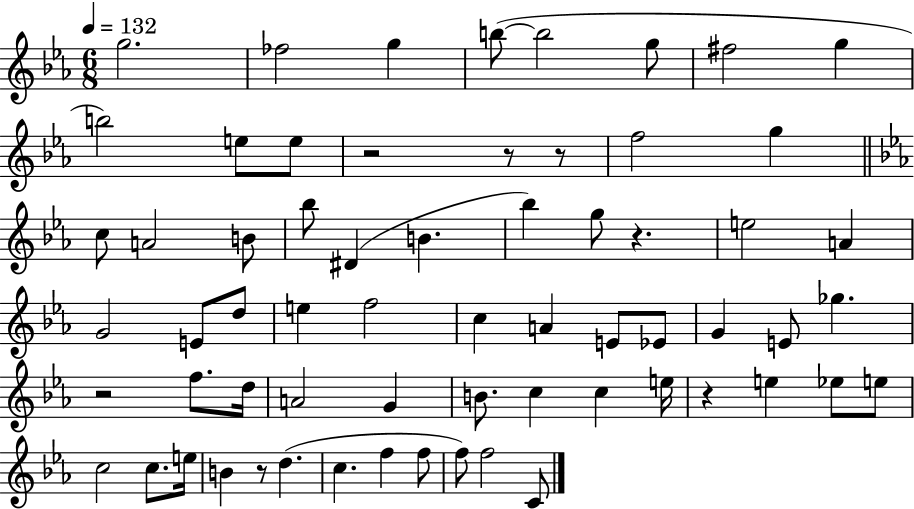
G5/h. Fb5/h G5/q B5/e B5/h G5/e F#5/h G5/q B5/h E5/e E5/e R/h R/e R/e F5/h G5/q C5/e A4/h B4/e Bb5/e D#4/q B4/q. Bb5/q G5/e R/q. E5/h A4/q G4/h E4/e D5/e E5/q F5/h C5/q A4/q E4/e Eb4/e G4/q E4/e Gb5/q. R/h F5/e. D5/s A4/h G4/q B4/e. C5/q C5/q E5/s R/q E5/q Eb5/e E5/e C5/h C5/e. E5/s B4/q R/e D5/q. C5/q. F5/q F5/e F5/e F5/h C4/e